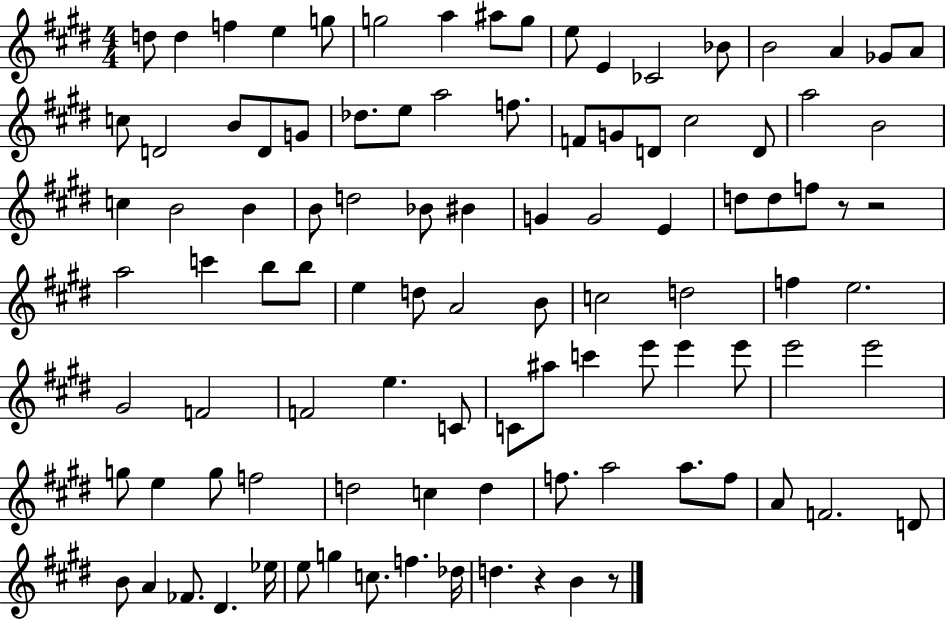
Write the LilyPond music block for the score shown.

{
  \clef treble
  \numericTimeSignature
  \time 4/4
  \key e \major
  d''8 d''4 f''4 e''4 g''8 | g''2 a''4 ais''8 g''8 | e''8 e'4 ces'2 bes'8 | b'2 a'4 ges'8 a'8 | \break c''8 d'2 b'8 d'8 g'8 | des''8. e''8 a''2 f''8. | f'8 g'8 d'8 cis''2 d'8 | a''2 b'2 | \break c''4 b'2 b'4 | b'8 d''2 bes'8 bis'4 | g'4 g'2 e'4 | d''8 d''8 f''8 r8 r2 | \break a''2 c'''4 b''8 b''8 | e''4 d''8 a'2 b'8 | c''2 d''2 | f''4 e''2. | \break gis'2 f'2 | f'2 e''4. c'8 | c'8 ais''8 c'''4 e'''8 e'''4 e'''8 | e'''2 e'''2 | \break g''8 e''4 g''8 f''2 | d''2 c''4 d''4 | f''8. a''2 a''8. f''8 | a'8 f'2. d'8 | \break b'8 a'4 fes'8. dis'4. ees''16 | e''8 g''4 c''8. f''4. des''16 | d''4. r4 b'4 r8 | \bar "|."
}